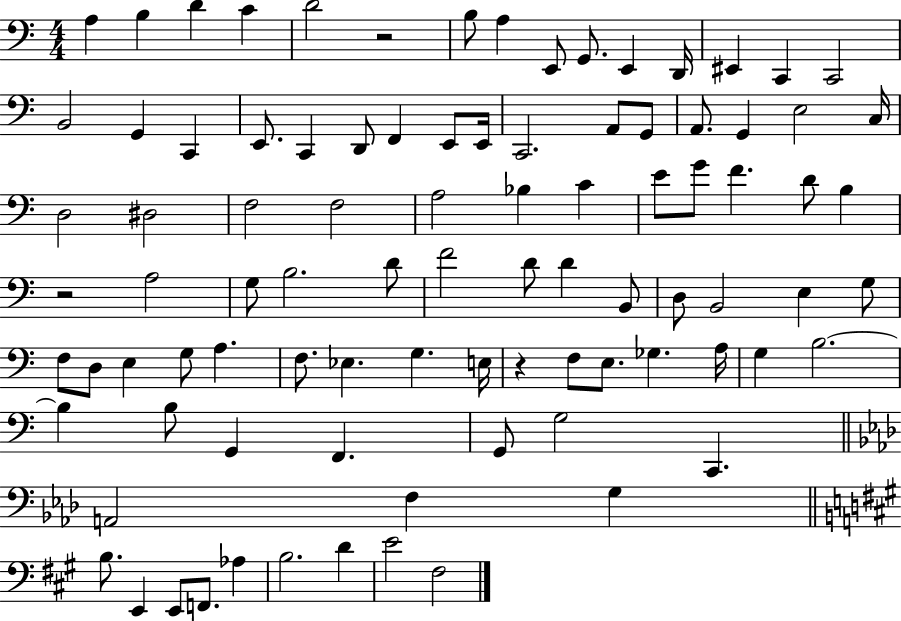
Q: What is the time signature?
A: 4/4